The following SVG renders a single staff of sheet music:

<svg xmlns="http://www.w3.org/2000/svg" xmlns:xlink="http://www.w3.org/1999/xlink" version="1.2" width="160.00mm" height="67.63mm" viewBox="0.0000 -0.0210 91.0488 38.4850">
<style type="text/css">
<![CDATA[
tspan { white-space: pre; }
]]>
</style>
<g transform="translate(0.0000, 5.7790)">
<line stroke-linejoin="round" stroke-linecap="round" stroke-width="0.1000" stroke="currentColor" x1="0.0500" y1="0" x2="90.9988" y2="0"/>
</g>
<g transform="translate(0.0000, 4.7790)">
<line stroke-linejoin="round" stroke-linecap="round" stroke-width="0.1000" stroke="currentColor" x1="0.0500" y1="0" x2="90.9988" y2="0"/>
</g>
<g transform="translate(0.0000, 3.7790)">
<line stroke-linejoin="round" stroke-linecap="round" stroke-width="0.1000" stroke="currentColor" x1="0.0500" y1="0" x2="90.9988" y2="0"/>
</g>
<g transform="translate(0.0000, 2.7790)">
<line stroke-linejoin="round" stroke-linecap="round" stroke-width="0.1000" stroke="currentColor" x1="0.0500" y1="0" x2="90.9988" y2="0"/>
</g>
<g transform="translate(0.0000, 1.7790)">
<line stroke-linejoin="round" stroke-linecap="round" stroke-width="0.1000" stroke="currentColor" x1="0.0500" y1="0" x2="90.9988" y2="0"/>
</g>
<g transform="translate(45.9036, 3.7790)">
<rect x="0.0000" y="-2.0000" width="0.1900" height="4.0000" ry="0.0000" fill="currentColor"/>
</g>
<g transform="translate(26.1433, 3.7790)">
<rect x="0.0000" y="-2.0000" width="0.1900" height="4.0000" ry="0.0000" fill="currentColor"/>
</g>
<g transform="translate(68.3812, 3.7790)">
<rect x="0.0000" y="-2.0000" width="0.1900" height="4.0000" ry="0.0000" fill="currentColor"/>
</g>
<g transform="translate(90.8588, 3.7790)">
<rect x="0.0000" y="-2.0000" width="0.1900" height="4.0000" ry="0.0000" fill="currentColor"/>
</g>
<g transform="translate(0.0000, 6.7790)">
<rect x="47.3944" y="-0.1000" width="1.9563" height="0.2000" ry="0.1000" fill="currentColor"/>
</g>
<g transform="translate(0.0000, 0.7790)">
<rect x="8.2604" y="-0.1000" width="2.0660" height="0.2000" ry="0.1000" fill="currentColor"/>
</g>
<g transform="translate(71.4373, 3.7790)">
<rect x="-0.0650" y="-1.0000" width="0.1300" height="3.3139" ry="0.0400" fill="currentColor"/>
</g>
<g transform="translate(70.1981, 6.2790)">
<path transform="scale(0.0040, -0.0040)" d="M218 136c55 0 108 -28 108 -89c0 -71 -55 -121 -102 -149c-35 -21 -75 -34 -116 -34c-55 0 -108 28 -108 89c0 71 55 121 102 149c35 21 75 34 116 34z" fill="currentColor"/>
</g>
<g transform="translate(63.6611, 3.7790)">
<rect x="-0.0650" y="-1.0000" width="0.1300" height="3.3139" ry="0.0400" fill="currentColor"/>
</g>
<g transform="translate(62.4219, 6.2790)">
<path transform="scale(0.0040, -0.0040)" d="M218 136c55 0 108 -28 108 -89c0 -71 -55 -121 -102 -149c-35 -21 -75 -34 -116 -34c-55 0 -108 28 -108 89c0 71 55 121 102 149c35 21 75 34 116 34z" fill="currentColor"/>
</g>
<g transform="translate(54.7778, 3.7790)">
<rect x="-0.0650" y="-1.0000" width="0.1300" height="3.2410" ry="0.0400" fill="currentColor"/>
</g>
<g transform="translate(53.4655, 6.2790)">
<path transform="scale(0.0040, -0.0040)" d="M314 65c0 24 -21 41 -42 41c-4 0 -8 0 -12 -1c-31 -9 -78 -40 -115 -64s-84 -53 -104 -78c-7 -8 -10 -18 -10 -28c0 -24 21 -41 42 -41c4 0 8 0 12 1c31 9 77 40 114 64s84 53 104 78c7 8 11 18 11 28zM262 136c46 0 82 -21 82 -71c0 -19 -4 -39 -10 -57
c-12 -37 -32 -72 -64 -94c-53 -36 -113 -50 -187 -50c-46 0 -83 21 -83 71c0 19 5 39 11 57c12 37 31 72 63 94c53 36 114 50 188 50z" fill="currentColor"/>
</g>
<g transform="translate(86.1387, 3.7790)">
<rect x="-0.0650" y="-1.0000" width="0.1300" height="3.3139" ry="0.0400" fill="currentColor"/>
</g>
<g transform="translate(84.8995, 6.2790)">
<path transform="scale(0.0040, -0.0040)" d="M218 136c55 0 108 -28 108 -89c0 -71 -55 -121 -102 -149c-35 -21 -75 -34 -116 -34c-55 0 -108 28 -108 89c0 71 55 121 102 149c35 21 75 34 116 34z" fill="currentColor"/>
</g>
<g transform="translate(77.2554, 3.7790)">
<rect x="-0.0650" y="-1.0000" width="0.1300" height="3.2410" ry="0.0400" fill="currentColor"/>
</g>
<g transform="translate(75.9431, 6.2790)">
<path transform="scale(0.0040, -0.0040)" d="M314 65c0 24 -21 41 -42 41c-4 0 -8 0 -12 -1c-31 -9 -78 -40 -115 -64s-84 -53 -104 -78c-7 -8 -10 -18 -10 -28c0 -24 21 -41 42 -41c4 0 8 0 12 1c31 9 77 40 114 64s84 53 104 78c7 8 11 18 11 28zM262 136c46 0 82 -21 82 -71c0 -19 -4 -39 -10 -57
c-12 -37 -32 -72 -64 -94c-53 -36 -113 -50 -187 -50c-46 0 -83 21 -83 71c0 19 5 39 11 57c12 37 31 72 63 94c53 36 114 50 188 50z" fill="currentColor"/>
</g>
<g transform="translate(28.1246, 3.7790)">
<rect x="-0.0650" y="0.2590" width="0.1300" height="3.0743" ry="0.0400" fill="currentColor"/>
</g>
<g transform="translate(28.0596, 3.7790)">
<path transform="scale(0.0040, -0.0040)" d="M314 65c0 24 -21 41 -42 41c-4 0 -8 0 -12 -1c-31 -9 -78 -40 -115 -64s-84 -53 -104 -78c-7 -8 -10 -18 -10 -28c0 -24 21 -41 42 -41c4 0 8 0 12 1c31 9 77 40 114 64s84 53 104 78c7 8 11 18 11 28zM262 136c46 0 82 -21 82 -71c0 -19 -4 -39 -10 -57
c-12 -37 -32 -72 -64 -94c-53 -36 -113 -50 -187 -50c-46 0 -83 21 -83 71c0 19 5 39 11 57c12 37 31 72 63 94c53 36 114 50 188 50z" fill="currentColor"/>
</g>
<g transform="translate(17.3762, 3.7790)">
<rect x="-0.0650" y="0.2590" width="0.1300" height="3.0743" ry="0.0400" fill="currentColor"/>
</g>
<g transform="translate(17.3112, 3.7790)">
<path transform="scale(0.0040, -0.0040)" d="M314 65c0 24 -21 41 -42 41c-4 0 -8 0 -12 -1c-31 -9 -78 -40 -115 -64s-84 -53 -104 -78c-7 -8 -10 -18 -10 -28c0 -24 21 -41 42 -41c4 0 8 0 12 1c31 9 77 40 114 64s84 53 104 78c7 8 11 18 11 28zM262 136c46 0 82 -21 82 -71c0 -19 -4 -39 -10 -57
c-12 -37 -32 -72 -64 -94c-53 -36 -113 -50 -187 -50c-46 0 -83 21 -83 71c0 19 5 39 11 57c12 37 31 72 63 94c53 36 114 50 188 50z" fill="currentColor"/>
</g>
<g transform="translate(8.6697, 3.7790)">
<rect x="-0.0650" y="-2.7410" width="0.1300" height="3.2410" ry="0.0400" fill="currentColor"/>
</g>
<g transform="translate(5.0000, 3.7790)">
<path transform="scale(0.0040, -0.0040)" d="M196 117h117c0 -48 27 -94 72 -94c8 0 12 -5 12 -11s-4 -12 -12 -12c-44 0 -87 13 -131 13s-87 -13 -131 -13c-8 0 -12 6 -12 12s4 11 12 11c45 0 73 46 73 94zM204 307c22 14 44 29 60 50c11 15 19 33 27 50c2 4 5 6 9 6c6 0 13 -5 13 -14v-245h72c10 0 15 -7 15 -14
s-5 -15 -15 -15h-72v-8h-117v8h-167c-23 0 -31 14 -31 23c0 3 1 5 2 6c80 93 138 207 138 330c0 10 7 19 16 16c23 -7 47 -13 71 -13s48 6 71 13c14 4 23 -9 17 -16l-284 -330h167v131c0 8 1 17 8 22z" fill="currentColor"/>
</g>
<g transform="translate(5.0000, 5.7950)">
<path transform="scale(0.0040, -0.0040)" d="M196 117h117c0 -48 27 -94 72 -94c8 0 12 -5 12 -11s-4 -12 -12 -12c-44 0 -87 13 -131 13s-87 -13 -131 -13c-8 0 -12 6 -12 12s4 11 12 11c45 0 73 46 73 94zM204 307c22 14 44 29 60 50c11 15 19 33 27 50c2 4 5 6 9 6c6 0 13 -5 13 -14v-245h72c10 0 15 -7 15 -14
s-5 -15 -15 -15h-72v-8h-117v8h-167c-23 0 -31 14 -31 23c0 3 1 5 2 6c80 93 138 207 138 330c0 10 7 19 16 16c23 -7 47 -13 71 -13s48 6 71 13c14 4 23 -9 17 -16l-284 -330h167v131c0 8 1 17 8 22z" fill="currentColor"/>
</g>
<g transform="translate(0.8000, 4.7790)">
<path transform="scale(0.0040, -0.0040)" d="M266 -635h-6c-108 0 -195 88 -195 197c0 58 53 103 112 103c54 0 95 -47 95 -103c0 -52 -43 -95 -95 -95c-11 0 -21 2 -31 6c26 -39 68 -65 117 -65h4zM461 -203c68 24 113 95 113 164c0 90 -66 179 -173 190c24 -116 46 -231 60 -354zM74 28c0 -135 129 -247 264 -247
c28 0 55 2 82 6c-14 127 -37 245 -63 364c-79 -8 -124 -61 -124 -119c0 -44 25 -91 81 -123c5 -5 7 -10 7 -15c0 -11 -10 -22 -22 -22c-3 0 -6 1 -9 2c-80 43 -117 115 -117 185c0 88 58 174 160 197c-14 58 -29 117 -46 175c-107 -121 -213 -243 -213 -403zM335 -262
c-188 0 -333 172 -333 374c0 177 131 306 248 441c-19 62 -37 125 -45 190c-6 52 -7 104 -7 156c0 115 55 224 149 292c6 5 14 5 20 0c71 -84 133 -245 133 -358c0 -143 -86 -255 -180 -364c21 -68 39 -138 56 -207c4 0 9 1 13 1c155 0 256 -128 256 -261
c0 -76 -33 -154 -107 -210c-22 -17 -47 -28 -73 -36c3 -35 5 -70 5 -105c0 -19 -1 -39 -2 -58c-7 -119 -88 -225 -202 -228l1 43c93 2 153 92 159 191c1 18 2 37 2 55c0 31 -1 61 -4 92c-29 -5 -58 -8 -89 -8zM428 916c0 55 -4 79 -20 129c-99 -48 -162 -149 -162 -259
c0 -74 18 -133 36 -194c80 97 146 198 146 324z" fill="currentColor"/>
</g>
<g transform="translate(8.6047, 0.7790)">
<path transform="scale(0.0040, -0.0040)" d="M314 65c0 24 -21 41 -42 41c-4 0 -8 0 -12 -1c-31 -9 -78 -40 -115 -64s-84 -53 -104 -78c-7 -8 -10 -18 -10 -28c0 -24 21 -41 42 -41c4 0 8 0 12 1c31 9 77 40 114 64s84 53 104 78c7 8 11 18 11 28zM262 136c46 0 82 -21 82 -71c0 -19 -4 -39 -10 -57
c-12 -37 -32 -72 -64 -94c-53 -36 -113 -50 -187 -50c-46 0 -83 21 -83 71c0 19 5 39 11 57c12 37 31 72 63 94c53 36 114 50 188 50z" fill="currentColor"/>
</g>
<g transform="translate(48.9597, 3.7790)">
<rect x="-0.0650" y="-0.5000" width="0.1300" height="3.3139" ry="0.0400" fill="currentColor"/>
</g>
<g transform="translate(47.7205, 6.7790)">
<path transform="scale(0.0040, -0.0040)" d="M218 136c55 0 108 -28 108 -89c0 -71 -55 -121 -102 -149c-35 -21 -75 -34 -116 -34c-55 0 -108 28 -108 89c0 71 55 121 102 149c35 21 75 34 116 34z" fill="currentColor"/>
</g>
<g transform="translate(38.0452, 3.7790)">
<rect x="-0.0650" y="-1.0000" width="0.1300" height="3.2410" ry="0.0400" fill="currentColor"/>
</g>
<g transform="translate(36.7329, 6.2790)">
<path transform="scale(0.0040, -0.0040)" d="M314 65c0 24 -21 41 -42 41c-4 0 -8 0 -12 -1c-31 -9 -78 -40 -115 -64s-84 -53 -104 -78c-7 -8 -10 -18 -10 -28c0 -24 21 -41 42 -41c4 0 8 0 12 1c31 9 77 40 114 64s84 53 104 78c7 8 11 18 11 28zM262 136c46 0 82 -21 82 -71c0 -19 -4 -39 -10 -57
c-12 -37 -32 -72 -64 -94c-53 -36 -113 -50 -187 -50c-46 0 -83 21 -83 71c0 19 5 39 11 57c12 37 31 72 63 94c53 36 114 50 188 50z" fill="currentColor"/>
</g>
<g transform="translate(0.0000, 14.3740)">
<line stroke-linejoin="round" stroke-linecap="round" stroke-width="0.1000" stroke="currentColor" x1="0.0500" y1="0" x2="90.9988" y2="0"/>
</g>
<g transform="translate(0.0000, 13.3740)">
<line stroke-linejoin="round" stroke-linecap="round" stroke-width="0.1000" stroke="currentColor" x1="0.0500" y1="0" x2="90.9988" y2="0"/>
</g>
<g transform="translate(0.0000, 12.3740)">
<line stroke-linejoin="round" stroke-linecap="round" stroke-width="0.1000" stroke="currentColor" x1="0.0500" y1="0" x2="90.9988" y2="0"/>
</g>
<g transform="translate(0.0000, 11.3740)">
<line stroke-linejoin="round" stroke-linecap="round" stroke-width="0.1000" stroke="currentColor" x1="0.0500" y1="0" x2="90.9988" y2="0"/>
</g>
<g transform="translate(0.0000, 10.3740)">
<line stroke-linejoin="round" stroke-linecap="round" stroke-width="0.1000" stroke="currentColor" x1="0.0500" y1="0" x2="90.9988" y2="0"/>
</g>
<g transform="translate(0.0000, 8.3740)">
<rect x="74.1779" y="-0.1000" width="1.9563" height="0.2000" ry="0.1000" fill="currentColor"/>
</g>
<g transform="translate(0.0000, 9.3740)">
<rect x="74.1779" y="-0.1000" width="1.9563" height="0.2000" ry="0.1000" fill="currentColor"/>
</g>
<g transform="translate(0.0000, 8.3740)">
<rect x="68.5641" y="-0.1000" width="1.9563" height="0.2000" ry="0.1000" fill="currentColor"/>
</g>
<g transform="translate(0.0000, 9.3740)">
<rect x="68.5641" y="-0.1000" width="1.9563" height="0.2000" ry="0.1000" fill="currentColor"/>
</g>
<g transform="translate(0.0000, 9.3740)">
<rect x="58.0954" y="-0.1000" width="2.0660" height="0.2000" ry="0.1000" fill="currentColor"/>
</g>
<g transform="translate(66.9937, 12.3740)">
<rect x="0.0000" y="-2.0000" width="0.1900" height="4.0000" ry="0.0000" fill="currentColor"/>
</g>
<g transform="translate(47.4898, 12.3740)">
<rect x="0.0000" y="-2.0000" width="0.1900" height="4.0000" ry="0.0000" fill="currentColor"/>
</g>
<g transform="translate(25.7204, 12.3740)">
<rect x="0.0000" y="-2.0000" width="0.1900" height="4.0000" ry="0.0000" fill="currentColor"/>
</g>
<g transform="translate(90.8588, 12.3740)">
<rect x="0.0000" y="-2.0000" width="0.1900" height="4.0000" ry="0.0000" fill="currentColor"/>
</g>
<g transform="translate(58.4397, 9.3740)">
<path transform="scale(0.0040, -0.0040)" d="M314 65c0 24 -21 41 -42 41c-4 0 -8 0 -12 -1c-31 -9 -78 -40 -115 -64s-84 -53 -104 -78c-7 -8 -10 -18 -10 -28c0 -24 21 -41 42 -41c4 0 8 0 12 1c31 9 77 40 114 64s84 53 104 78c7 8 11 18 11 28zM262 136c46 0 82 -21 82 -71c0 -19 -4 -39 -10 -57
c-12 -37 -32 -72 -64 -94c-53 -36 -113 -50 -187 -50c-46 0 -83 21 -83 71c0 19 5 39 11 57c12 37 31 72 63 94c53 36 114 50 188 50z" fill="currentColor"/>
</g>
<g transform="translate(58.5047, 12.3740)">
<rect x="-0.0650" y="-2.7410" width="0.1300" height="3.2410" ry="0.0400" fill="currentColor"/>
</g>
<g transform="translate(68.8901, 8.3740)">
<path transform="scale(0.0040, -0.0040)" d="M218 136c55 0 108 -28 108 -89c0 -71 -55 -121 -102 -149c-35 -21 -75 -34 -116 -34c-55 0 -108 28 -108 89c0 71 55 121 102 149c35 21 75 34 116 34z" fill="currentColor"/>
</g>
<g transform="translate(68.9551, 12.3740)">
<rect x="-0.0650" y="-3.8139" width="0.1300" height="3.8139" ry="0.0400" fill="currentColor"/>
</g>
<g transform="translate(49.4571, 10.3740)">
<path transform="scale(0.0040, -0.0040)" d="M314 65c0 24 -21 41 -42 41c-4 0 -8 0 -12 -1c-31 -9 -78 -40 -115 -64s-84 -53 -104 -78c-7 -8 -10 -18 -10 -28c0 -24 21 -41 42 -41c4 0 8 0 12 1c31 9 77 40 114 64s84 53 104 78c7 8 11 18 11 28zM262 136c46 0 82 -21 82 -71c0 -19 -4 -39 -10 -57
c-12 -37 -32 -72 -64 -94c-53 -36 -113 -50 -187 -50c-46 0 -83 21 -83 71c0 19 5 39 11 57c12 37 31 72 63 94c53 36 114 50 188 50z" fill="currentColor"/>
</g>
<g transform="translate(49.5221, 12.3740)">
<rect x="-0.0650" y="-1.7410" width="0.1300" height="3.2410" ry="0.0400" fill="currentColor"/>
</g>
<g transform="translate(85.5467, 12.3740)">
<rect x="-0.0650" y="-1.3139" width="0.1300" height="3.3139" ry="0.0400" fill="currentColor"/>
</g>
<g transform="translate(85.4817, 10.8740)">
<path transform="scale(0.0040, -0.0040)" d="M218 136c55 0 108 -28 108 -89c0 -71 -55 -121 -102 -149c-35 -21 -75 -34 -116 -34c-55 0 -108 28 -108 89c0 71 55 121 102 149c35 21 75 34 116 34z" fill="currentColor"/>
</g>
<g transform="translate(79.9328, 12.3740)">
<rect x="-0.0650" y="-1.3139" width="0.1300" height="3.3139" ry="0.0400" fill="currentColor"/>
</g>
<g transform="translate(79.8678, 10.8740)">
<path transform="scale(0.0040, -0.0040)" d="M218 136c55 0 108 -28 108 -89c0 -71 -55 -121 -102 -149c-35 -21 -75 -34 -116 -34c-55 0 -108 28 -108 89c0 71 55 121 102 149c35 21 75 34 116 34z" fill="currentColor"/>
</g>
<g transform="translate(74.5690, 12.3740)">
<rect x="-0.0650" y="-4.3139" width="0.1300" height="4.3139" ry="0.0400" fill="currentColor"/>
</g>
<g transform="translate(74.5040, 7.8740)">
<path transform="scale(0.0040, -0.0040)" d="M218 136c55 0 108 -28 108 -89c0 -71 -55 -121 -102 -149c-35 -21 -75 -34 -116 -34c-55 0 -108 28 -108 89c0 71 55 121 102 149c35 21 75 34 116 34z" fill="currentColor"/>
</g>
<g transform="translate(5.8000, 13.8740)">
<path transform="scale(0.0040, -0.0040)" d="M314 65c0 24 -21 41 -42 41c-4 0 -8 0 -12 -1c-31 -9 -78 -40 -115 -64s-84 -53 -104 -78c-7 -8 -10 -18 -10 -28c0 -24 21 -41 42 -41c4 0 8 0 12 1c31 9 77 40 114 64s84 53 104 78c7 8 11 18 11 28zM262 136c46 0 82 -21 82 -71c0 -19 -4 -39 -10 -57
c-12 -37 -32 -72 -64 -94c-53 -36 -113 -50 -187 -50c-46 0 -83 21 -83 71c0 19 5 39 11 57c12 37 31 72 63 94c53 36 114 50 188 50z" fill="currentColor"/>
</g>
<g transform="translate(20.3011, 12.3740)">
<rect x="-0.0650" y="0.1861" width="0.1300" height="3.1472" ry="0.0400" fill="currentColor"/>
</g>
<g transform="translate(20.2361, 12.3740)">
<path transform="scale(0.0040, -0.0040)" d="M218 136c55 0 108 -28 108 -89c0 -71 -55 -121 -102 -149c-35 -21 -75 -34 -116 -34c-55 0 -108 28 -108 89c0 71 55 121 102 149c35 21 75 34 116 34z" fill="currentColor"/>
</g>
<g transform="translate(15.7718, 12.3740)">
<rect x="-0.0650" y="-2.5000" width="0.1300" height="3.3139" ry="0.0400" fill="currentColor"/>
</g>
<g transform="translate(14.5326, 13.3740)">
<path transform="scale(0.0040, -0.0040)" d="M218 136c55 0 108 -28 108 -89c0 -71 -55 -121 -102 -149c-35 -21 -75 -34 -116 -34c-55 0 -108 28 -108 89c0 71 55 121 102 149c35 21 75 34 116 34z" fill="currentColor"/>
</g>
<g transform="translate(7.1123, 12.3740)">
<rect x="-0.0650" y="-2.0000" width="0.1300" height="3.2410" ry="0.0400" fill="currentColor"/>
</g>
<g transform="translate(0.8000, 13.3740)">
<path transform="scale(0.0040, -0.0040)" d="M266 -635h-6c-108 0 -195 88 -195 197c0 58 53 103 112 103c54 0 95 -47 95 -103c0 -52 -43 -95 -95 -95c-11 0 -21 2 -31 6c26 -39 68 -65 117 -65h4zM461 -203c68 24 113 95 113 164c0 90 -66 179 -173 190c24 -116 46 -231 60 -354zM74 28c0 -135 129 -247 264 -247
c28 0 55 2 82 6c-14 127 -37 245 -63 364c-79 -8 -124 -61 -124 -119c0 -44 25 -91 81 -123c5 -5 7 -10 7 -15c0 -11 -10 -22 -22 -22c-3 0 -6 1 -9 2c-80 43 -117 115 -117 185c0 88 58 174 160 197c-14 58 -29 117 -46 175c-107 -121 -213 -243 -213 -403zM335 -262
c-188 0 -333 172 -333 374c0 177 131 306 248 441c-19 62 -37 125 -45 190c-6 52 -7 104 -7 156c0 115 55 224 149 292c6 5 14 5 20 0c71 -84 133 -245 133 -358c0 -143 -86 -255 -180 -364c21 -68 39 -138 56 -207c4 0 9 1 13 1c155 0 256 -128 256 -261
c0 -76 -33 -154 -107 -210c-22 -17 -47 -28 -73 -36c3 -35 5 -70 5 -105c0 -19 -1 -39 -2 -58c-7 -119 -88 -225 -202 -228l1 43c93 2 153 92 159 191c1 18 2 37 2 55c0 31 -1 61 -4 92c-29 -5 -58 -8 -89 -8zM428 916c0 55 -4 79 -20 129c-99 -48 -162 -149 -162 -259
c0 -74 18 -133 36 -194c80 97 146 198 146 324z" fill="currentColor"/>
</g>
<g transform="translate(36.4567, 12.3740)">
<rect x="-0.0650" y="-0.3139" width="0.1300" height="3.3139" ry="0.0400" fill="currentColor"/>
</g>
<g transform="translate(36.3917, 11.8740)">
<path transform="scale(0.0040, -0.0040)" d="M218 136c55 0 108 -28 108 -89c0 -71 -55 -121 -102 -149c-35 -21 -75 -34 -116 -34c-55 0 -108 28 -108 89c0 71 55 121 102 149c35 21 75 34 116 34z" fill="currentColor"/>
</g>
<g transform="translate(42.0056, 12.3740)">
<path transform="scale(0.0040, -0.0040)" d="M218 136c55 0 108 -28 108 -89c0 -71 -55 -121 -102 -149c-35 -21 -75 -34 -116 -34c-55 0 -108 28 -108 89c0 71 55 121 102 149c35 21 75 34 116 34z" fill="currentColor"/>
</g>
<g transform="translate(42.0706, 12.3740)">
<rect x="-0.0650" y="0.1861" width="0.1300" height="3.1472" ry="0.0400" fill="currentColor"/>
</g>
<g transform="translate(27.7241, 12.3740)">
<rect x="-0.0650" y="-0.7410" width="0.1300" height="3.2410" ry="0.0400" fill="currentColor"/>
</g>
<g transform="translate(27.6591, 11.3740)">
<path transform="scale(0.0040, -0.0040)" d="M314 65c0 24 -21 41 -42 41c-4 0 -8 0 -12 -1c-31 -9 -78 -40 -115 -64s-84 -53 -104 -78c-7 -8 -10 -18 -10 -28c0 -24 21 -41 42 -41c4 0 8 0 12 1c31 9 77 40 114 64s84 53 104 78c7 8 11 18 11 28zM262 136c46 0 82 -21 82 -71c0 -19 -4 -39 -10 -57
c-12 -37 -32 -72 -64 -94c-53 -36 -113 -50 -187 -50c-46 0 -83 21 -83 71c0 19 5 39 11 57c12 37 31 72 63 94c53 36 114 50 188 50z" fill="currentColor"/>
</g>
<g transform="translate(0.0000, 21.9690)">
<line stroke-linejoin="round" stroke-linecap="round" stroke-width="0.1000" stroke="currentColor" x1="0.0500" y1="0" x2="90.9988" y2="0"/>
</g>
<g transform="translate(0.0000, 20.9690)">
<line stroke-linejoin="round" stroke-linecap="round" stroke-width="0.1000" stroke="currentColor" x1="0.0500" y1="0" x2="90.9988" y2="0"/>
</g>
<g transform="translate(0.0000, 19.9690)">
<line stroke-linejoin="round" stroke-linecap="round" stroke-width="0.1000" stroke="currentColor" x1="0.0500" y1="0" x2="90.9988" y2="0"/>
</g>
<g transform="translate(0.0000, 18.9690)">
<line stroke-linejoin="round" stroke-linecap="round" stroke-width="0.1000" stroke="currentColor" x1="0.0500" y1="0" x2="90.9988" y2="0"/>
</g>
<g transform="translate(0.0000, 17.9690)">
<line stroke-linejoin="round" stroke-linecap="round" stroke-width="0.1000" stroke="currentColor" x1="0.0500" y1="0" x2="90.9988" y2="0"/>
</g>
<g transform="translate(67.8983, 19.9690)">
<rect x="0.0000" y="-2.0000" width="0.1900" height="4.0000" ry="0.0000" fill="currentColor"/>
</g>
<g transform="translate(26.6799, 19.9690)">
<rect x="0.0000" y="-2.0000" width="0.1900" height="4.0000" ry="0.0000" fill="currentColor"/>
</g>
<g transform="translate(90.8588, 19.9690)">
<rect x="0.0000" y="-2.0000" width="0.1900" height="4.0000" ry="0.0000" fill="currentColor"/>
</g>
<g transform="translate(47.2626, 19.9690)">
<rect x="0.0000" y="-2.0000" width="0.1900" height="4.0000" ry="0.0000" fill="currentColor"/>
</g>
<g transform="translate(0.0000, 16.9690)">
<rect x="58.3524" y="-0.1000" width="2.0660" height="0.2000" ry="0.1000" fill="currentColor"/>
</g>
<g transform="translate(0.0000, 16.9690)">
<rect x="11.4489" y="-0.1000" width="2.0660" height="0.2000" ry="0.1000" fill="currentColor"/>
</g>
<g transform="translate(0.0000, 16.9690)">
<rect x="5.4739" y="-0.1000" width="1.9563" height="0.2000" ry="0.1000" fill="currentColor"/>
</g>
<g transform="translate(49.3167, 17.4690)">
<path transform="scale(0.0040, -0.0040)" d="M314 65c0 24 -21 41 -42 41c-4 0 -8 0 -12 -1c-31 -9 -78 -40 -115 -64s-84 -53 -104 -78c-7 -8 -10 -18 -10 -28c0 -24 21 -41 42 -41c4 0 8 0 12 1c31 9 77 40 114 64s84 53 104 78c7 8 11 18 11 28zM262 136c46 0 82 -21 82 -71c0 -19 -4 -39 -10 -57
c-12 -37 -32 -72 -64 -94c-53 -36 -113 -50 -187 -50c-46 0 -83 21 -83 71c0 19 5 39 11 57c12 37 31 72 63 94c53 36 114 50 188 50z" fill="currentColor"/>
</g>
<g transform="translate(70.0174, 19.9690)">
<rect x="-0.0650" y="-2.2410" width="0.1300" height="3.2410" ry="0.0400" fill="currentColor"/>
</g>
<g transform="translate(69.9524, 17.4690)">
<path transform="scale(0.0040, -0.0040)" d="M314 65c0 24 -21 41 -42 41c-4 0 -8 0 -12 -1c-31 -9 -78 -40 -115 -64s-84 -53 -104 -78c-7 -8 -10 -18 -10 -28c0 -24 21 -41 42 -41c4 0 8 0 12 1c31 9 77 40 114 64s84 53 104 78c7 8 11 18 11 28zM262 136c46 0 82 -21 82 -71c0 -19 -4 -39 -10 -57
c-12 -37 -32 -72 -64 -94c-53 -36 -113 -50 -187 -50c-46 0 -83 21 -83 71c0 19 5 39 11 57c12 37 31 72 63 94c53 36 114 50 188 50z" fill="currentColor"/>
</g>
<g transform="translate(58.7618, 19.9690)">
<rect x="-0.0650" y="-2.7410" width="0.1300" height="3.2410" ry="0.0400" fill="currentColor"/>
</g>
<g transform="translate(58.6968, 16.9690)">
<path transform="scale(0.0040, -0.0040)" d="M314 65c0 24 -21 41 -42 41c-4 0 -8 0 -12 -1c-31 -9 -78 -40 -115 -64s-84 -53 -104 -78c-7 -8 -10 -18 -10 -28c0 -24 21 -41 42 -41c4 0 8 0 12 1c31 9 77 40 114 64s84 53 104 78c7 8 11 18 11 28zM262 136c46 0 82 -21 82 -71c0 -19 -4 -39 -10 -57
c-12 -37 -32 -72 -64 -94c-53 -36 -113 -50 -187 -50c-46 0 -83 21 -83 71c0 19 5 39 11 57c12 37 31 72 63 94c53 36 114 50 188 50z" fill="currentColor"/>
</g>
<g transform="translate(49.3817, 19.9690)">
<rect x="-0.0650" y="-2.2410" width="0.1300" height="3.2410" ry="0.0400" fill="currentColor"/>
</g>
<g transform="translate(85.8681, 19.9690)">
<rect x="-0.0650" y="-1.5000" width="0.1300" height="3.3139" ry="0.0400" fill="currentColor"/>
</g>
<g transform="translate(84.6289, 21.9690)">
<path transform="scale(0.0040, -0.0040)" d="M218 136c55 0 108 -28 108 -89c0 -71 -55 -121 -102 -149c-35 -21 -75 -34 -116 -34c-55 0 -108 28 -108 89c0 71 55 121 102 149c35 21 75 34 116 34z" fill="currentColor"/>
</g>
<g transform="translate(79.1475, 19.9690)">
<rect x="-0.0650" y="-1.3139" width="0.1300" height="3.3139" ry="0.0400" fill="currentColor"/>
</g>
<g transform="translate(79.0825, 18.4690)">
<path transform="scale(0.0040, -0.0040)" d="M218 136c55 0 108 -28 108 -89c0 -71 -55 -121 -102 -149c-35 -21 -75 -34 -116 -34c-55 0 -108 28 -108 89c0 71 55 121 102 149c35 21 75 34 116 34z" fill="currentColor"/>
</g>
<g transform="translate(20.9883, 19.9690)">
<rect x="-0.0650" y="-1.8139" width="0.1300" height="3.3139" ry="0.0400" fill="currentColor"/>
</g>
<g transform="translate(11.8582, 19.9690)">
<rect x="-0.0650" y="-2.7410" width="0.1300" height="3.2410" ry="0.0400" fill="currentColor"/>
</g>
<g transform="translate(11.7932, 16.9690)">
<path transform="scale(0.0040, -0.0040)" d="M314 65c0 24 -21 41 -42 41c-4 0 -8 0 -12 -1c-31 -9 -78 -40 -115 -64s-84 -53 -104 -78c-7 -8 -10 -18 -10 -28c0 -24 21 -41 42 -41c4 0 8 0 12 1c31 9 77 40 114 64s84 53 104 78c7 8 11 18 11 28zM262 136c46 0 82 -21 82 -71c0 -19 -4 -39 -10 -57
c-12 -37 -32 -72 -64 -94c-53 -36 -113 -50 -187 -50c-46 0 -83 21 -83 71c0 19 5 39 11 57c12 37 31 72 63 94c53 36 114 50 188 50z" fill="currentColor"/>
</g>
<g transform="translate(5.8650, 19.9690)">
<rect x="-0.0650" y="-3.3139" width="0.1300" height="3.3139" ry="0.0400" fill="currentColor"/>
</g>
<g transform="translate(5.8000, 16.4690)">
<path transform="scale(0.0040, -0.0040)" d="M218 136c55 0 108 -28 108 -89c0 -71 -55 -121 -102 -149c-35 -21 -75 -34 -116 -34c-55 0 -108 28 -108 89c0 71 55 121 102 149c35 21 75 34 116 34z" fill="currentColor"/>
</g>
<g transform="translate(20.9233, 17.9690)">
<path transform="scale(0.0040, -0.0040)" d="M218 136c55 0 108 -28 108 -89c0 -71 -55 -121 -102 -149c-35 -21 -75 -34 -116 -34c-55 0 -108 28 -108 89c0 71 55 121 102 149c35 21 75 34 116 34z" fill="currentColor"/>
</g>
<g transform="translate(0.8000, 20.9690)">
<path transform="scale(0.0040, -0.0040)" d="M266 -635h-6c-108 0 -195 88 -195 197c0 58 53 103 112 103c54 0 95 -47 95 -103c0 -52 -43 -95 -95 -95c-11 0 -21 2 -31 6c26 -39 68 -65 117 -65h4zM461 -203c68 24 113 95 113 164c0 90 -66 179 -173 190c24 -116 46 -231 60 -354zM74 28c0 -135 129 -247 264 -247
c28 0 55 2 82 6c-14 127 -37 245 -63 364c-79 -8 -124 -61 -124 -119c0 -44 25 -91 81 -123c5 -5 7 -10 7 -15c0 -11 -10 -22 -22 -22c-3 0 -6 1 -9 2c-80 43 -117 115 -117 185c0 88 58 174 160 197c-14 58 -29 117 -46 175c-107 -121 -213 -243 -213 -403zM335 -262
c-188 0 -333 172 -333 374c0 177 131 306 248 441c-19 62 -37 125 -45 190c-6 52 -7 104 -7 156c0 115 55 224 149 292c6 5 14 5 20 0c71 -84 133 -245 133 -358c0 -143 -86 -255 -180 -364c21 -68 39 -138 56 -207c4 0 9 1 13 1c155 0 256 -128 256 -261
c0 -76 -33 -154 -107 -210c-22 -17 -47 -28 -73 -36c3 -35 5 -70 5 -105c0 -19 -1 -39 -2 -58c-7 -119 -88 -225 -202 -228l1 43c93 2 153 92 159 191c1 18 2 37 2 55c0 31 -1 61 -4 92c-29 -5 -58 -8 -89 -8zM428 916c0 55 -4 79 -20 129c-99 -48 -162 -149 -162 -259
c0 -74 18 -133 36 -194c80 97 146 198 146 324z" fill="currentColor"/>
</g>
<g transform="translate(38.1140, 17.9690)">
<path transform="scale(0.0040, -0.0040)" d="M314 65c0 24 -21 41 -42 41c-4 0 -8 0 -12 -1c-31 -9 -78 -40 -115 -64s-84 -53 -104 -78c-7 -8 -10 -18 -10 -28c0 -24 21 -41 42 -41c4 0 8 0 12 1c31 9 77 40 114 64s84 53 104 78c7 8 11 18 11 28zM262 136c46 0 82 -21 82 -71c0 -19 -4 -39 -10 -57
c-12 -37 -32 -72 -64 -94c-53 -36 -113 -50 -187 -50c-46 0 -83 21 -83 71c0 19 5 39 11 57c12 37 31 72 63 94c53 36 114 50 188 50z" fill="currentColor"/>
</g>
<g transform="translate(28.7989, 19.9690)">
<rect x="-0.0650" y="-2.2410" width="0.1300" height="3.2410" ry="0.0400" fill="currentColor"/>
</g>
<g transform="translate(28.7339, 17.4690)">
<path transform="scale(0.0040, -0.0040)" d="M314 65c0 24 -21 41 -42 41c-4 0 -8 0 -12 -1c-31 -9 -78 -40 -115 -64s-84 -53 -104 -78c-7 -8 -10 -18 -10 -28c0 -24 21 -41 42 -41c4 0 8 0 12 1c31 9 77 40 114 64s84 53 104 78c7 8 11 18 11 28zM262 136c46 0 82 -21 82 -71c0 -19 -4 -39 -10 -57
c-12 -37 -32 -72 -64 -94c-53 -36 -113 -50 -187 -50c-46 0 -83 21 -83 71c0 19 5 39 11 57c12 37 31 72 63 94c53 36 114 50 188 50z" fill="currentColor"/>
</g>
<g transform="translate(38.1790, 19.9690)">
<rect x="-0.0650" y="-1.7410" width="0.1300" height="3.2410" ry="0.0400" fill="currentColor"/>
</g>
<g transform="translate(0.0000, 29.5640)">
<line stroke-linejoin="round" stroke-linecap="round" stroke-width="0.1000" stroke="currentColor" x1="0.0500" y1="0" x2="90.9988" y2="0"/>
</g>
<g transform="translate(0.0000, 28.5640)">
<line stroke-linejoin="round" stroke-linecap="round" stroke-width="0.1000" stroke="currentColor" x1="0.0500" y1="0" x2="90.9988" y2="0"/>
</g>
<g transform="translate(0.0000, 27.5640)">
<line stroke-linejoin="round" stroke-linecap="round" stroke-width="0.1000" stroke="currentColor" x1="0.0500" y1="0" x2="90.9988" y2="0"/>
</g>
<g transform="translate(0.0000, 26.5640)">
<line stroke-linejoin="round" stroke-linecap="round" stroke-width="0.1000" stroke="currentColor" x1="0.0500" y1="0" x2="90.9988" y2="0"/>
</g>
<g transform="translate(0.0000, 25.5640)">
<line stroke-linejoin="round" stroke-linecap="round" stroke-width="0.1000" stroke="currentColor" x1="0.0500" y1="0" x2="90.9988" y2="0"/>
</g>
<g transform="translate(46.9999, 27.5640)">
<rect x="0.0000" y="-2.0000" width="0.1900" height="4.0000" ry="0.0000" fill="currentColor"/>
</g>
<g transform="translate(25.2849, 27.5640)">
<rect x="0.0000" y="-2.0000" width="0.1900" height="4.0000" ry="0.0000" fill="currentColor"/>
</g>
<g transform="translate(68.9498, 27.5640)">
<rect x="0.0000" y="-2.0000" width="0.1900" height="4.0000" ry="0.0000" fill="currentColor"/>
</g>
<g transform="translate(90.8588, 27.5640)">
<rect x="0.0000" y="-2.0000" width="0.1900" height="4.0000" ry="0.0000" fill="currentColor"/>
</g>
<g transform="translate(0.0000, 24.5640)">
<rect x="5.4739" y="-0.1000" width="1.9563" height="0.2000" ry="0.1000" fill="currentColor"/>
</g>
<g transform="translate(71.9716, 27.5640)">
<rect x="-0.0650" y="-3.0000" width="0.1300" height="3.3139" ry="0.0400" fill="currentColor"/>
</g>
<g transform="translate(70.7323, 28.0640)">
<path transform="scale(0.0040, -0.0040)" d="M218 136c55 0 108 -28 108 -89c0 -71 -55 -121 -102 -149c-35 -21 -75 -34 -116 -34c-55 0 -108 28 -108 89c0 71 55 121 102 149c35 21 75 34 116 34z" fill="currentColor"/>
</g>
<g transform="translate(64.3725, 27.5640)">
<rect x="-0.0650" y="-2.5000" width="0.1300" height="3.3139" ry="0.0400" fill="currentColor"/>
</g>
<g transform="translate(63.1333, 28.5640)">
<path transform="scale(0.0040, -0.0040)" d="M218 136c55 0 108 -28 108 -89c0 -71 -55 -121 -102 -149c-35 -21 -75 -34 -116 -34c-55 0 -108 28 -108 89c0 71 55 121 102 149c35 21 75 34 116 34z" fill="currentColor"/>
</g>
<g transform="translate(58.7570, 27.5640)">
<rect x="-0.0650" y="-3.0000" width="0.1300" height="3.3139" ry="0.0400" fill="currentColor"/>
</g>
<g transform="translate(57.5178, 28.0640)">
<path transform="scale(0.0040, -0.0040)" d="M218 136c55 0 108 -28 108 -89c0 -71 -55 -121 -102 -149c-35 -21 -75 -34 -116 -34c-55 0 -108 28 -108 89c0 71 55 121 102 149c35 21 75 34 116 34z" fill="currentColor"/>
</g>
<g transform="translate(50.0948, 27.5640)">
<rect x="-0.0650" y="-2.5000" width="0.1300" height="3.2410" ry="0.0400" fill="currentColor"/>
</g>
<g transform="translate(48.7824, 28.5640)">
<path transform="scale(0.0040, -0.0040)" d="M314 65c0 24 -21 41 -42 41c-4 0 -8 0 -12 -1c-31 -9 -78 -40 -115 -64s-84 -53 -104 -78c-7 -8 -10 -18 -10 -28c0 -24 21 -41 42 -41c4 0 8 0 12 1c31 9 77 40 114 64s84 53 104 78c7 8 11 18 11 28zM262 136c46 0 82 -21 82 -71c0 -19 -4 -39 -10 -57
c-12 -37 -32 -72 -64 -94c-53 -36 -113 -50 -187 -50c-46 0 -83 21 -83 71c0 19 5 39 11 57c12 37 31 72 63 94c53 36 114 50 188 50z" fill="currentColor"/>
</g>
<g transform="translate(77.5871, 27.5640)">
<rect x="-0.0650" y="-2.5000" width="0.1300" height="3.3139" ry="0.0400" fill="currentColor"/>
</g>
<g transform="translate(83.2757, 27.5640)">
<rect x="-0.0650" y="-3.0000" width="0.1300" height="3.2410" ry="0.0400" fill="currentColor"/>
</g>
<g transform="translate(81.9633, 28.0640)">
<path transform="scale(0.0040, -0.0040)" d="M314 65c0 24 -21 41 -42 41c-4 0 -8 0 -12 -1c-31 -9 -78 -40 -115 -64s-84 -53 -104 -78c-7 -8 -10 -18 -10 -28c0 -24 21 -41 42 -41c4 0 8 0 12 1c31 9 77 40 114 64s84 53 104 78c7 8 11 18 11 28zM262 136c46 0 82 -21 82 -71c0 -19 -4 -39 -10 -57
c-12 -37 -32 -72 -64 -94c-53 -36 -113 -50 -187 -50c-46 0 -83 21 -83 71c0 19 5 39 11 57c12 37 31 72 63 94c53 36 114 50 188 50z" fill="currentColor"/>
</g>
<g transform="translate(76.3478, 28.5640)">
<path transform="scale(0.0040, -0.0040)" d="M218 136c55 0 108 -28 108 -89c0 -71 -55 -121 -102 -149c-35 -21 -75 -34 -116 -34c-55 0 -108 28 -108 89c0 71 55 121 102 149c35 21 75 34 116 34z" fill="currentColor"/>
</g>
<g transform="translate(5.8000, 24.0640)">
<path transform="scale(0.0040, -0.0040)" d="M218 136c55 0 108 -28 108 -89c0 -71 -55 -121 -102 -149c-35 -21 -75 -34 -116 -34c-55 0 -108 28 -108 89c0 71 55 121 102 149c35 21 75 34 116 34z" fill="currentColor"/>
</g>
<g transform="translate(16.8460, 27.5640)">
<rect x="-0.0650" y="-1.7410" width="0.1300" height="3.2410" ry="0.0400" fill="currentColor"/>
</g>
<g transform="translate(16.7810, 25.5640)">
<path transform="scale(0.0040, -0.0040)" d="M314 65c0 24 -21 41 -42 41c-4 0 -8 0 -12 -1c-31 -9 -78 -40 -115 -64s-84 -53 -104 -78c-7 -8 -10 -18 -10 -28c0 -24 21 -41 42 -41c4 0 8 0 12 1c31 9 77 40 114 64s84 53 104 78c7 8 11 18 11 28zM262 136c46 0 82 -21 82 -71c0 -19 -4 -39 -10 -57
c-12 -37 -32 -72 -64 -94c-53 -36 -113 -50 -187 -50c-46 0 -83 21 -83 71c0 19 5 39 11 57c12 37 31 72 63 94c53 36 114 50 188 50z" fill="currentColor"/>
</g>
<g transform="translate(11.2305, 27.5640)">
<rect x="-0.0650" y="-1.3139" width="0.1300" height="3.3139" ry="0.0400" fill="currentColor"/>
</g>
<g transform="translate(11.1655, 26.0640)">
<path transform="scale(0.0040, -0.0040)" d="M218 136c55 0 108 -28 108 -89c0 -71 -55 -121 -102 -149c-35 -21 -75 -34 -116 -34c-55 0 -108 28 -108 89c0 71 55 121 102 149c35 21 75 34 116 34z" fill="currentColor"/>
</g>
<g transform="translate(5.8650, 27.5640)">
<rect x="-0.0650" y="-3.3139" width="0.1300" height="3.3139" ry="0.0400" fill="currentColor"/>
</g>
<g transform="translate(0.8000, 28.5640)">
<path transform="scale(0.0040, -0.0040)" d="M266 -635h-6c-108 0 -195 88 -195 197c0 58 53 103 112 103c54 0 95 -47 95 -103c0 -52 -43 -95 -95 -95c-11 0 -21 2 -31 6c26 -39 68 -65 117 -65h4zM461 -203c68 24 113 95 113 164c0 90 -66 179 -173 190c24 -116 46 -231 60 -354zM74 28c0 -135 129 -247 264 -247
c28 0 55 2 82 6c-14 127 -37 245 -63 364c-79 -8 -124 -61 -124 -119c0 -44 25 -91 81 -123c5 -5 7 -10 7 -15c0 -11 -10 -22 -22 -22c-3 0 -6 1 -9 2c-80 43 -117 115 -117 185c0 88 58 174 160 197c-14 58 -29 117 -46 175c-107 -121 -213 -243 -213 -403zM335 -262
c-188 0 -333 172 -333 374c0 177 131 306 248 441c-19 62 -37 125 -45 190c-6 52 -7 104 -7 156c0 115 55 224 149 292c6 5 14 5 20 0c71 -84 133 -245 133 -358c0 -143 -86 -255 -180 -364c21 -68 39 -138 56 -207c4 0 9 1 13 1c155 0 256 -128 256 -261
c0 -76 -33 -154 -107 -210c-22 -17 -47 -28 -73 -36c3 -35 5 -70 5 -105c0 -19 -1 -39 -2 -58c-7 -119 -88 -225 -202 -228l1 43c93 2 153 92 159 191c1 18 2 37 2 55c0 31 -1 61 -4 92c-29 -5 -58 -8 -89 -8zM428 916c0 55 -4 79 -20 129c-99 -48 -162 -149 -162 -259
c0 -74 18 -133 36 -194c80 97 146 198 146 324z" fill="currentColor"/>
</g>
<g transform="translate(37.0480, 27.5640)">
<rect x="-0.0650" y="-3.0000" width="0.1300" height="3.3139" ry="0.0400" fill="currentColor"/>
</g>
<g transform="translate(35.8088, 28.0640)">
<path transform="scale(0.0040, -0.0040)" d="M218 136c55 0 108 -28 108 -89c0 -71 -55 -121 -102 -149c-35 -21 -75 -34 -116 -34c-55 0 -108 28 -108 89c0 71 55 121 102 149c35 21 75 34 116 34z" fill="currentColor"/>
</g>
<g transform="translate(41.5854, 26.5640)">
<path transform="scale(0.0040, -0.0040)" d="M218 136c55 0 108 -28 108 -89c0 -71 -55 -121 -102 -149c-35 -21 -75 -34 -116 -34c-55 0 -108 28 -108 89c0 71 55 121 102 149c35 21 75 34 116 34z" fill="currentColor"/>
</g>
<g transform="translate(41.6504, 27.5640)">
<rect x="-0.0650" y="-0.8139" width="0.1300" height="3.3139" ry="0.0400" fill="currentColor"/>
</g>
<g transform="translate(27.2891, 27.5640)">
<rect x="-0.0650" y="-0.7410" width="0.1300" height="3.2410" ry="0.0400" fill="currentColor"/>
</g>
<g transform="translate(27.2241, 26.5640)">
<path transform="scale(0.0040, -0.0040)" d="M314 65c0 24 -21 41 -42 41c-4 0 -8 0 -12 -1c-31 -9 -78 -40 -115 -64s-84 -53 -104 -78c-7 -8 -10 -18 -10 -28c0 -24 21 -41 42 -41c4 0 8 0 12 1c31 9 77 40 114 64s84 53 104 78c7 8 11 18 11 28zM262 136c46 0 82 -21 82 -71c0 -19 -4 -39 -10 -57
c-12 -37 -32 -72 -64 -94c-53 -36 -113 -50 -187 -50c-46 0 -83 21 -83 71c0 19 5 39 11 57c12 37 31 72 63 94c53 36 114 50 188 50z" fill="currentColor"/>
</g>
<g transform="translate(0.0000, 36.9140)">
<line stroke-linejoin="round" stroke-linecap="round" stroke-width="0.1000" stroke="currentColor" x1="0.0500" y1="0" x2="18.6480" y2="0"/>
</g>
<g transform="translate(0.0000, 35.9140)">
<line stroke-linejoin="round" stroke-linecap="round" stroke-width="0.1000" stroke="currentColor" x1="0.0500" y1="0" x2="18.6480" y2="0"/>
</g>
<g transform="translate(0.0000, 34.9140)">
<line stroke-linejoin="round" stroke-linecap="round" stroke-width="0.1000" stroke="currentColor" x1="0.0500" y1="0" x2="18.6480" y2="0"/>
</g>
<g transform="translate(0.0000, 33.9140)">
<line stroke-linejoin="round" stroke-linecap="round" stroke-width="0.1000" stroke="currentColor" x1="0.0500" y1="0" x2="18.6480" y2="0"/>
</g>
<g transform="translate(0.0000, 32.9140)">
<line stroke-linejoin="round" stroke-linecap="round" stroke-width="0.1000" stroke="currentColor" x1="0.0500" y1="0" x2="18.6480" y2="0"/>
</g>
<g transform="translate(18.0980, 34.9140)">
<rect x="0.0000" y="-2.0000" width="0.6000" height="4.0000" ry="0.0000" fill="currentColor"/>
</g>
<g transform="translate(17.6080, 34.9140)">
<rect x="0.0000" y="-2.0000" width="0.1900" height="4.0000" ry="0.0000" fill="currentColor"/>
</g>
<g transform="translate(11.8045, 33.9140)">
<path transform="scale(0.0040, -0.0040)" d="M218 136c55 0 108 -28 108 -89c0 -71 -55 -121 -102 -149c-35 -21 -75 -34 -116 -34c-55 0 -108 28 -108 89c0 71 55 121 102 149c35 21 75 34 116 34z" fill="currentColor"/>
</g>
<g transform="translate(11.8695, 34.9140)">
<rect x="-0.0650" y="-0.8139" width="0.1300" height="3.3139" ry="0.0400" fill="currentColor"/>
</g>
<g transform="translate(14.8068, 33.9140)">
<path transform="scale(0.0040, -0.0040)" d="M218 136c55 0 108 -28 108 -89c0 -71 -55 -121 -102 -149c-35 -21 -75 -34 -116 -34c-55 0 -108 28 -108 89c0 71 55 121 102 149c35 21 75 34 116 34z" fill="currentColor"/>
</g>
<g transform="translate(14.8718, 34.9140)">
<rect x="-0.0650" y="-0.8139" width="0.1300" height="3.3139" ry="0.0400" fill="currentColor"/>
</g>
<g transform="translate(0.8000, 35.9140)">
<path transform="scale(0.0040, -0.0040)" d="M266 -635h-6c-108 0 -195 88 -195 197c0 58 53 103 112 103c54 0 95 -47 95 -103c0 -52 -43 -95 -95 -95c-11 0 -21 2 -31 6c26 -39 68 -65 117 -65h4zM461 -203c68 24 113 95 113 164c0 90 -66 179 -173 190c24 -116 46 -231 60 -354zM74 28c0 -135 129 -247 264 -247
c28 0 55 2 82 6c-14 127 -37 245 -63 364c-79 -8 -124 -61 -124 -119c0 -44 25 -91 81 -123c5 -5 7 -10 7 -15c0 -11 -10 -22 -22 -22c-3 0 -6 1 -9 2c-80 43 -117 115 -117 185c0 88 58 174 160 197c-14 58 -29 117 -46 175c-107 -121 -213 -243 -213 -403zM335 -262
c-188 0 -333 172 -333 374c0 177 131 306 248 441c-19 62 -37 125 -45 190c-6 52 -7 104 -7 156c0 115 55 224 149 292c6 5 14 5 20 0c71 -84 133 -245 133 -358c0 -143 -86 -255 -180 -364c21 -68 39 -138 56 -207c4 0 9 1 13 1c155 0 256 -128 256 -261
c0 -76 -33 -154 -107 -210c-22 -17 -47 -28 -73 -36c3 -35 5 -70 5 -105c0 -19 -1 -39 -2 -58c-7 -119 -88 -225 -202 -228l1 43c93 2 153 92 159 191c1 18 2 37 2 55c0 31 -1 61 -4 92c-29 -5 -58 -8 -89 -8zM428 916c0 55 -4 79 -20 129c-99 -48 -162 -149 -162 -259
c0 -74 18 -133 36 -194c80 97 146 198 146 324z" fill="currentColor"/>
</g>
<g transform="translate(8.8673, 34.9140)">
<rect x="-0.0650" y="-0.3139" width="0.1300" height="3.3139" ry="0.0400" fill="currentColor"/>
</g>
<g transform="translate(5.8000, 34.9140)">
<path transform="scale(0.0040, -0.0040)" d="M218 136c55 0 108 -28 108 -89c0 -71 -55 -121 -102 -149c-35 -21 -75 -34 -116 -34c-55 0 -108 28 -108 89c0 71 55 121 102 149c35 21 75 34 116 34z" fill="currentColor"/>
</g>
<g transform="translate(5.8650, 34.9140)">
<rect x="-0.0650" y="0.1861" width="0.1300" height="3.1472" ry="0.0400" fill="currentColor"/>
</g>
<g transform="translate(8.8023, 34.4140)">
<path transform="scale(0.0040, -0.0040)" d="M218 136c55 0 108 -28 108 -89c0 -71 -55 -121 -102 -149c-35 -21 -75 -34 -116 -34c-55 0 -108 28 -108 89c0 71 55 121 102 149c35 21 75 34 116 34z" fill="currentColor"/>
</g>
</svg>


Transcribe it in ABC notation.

X:1
T:
M:4/4
L:1/8
K:C
a4 B4 | B4 D4 | C2 D4 D2 | D2 D4 D2 |
F4 G2 B2 | d4 c2 B2 | f4 a4 | c'2 d'2 e2 e2 |
b2 a4 f2 | g4 f4 | g4 a4 | g4 e2 E2 |
b2 e2 f4 | d4 A2 d2 | G4 A2 G2 | A2 G2 A4 |
B2 c2 d2 d2 |]